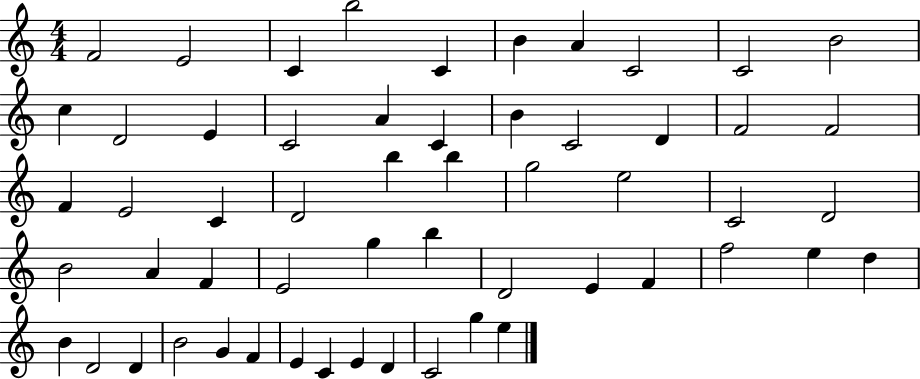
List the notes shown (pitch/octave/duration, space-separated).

F4/h E4/h C4/q B5/h C4/q B4/q A4/q C4/h C4/h B4/h C5/q D4/h E4/q C4/h A4/q C4/q B4/q C4/h D4/q F4/h F4/h F4/q E4/h C4/q D4/h B5/q B5/q G5/h E5/h C4/h D4/h B4/h A4/q F4/q E4/h G5/q B5/q D4/h E4/q F4/q F5/h E5/q D5/q B4/q D4/h D4/q B4/h G4/q F4/q E4/q C4/q E4/q D4/q C4/h G5/q E5/q